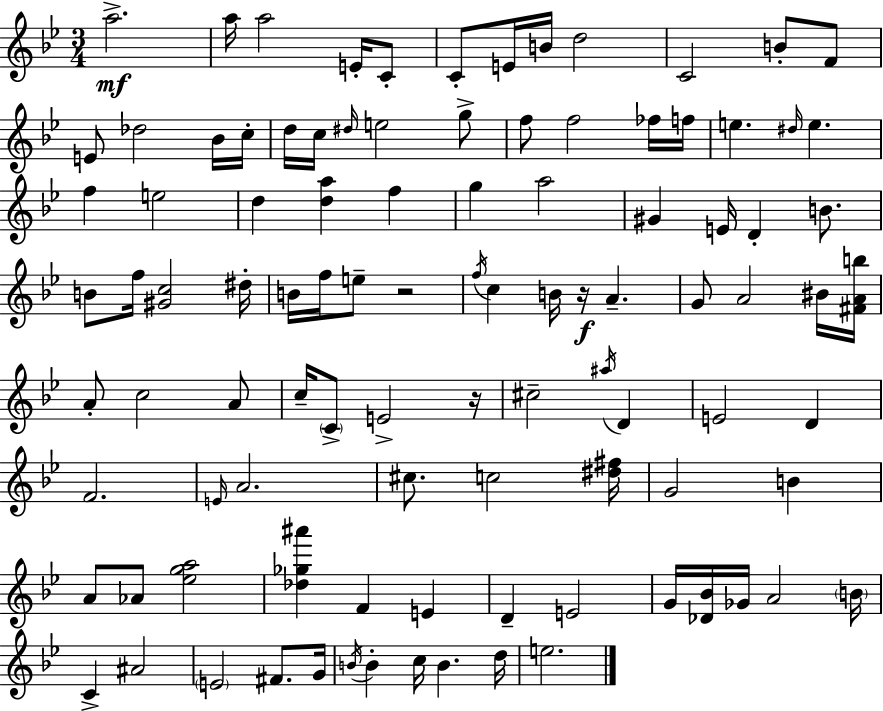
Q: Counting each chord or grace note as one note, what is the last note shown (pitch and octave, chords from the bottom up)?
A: E5